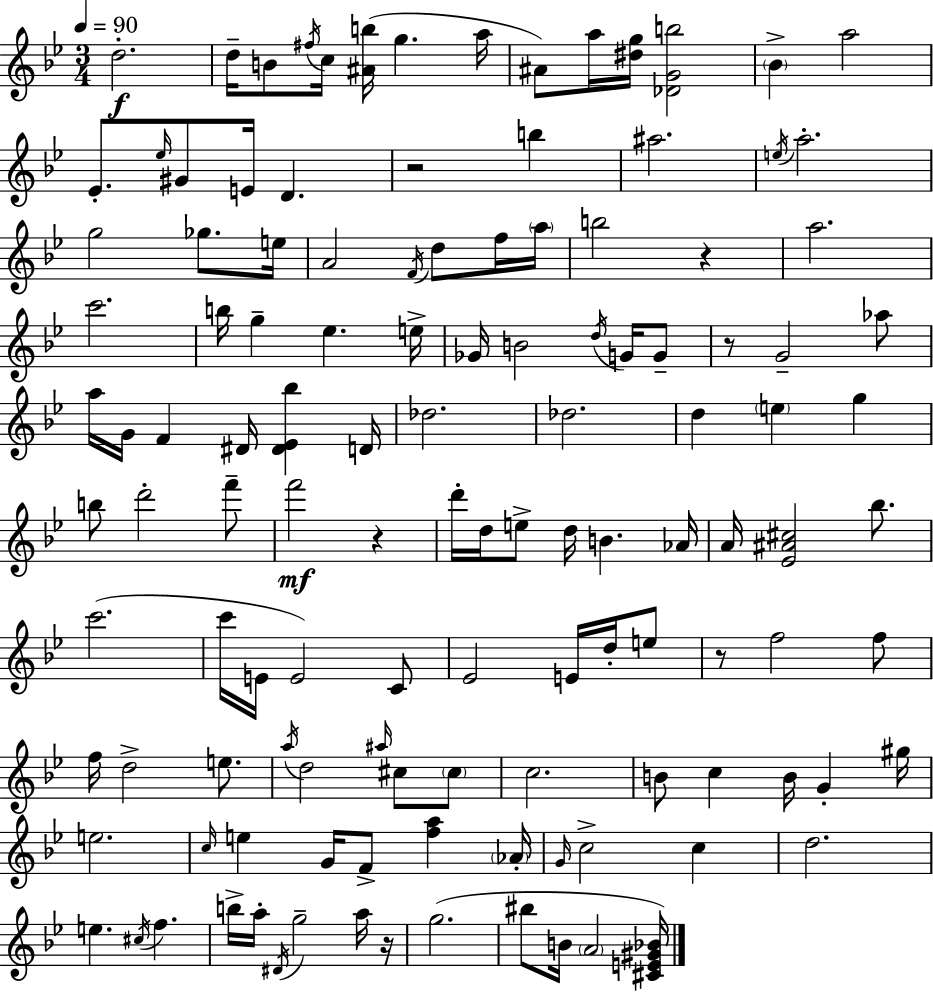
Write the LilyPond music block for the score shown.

{
  \clef treble
  \numericTimeSignature
  \time 3/4
  \key bes \major
  \tempo 4 = 90
  d''2.-.\f | d''16-- b'8 \acciaccatura { fis''16 } c''16 <ais' b''>16( g''4. a''16 | ais'8) a''16 <dis'' g''>16 <des' g' b''>2 | \parenthesize bes'4-> a''2 | \break ees'8.-. \grace { ees''16 } gis'8 e'16 d'4. | r2 b''4 | ais''2. | \acciaccatura { e''16 } a''2.-. | \break g''2 ges''8. e''16 | a'2 \acciaccatura { f'16 } d''8 f''16 \parenthesize a''16 | b''2 r4 | a''2. | \break c'''2. | b''16 g''4-- ees''4. e''16-> | ges'16 b'2 \acciaccatura { d''16 } g'16 g'8-- | r8 g'2-- aes''8 | \break a''16 g'16 f'4 dis'16 <dis' ees' bes''>4 d'16 | des''2. | des''2. | d''4 \parenthesize e''4 g''4 | \break b''8 d'''2-. f'''8-- | f'''2\mf r4 | d'''16-. d''16 e''8-> d''16 b'4. aes'16 | a'16 <ees' ais' cis''>2 bes''8. | \break c'''2.( | c'''16 e'16 e'2) c'8 | ees'2 e'16 d''16-. e''8 | r8 f''2 f''8 | \break f''16 d''2-> e''8. | \acciaccatura { a''16 } d''2 \grace { ais''16 } cis''8 \parenthesize cis''8 | c''2. | b'8 c''4 b'16 g'4-. gis''16 | \break e''2. | \grace { c''16 } e''4 g'16 f'8-> <f'' a''>4 \parenthesize aes'16-. | \grace { g'16 } c''2-> c''4 | d''2. | \break e''4. \acciaccatura { cis''16 } f''4. | b''16-> a''16-. \acciaccatura { dis'16 } g''2-- a''16 r16 | g''2.( | bis''8 b'16 \parenthesize a'2 <cis' e' gis' bes'>16) | \break \bar "|."
}